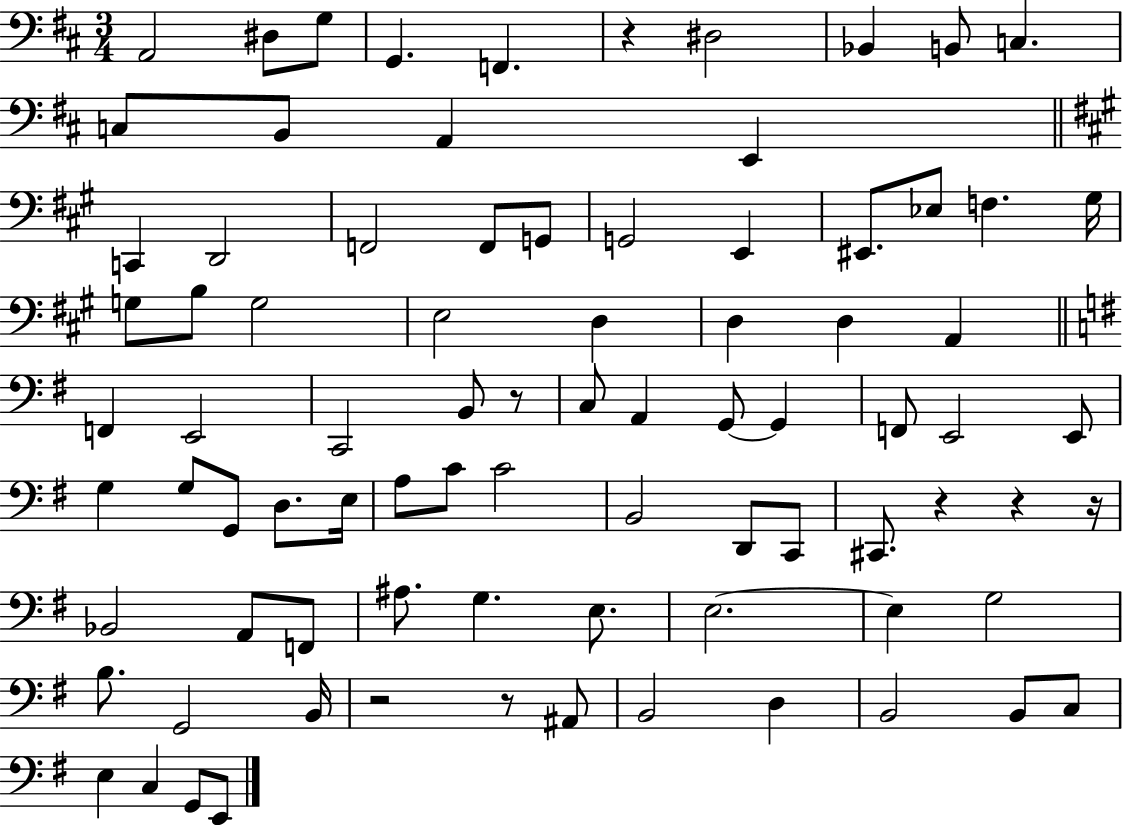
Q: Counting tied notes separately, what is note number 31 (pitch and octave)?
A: D3